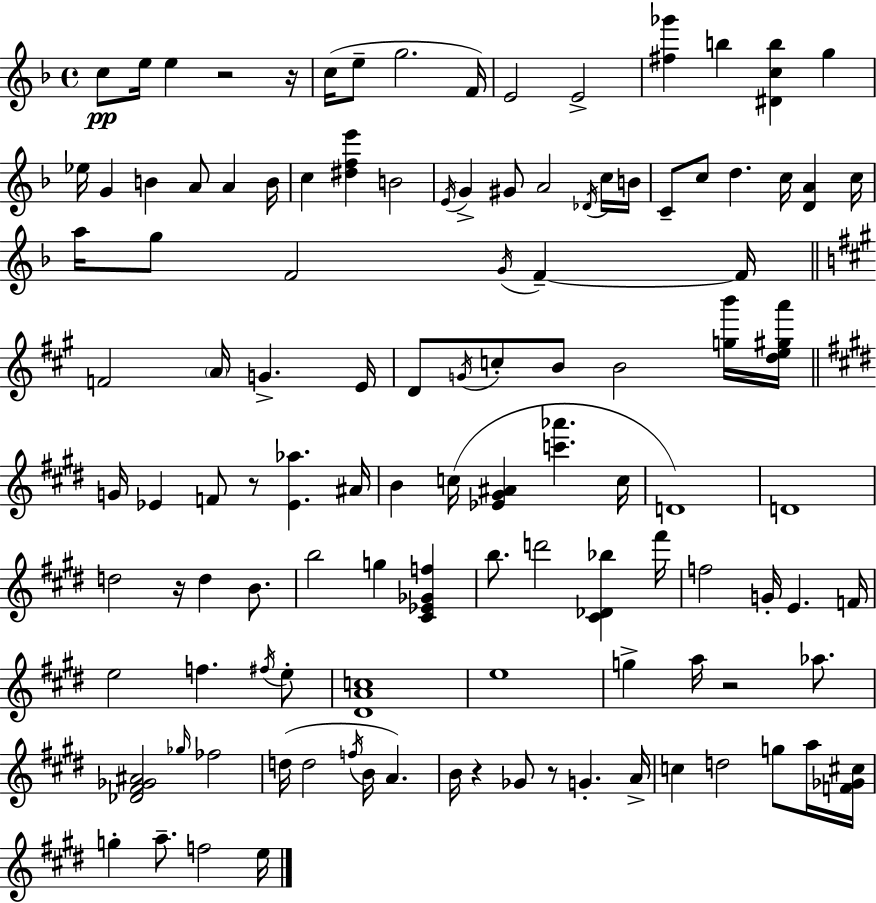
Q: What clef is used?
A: treble